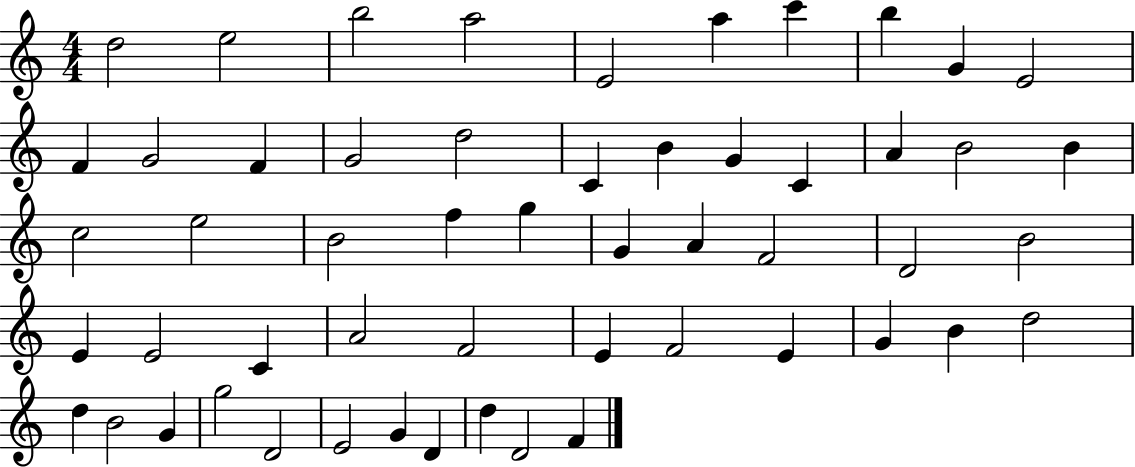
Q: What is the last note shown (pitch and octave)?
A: F4